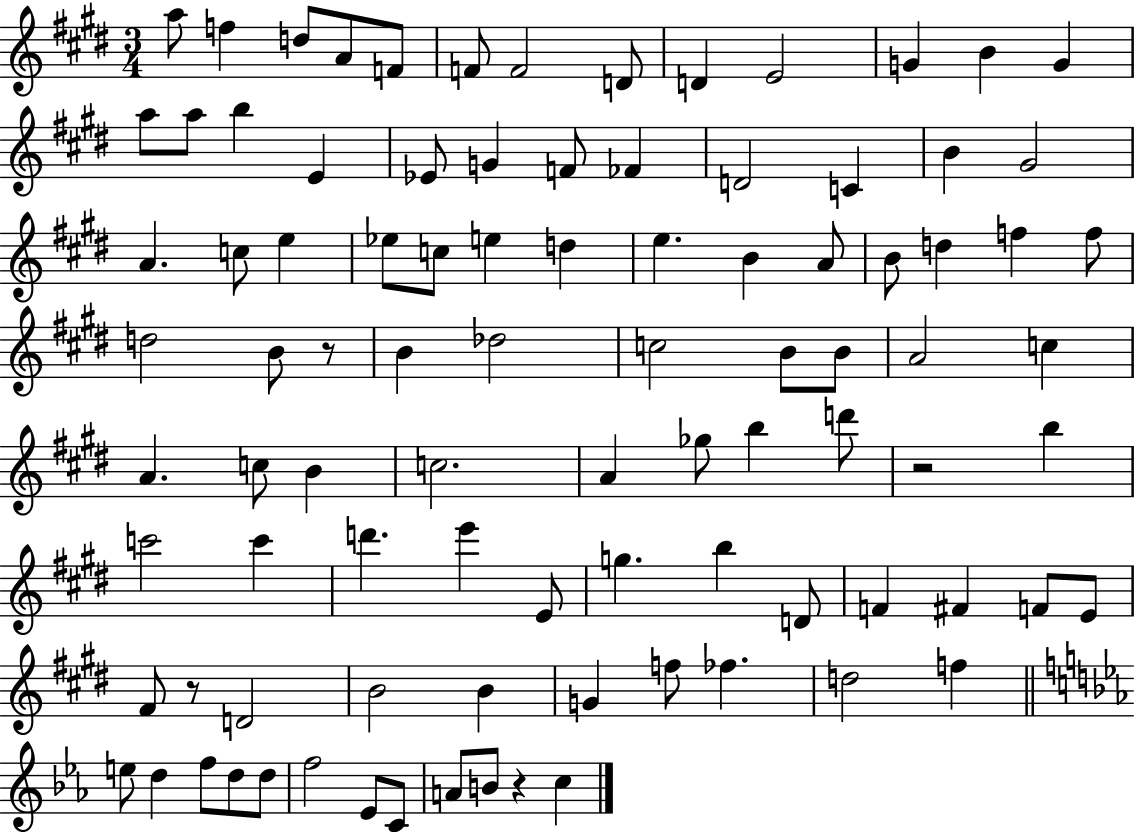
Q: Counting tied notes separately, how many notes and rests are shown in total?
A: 93